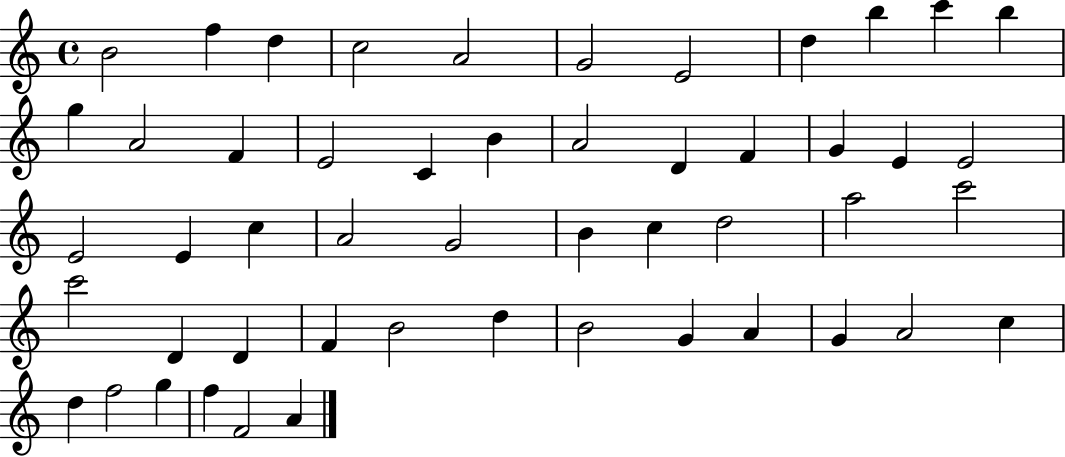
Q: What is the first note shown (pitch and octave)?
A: B4